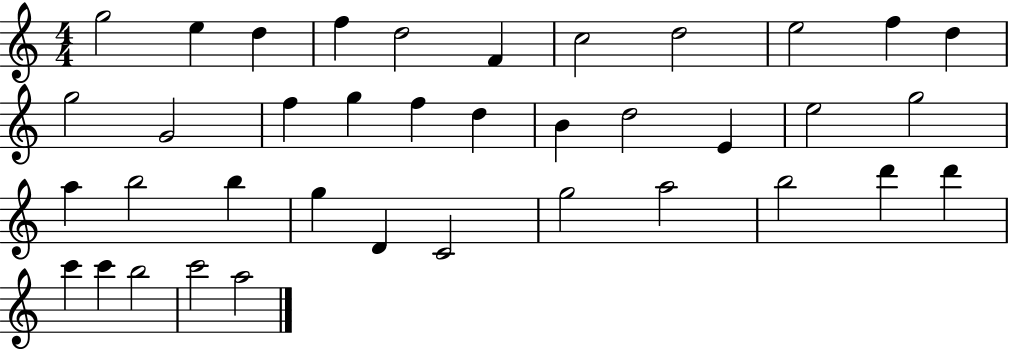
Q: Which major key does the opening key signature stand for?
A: C major